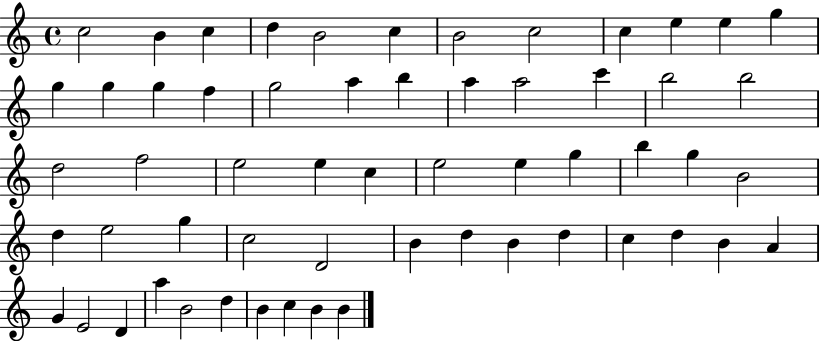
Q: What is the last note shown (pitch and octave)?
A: B4